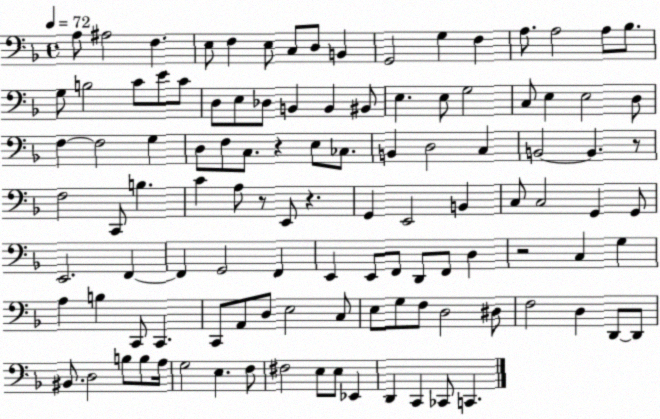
X:1
T:
M:C
L:1/8
Q:1/4=72
K:F clef=bass
A, ^A,4 F,3 | E, F,2 E, C, D, =B,,2 | G,,4 G,2 F,2 | A,3/2 A,4 A, B,3/2 |
G, =B,4 C E C | D, E, _D, =B,,2 =B,,2 ^B,, | E,3 E, G,4 | C, E,2 E,4 D, |
F,2- F,4 G,2 | D, F, C,3/2 z2 E, _C,3/2 | =B,,2 D,4 C,2 | =B,,4- =B,,3 z |
F,4 C,, =B,3 | C2 A, z E,, z3 | G,,2 E,,4 =B,,2 | C, C,4 G,,2 G,, |
E,,6 F,,2- | F,,2 G,,4 F,,2 | E,,2 E,, F,, D,, F,, D,2 | z4 C,2 G,2 |
A,2 =B,2 C,, C,,3 | C,, A,, D, E,4 C, | E, G, F, D,4 ^D, | F,4 D,2 D,,- D,, |
^B,,3/2 D,4 =B, =B, A,/2 | G,4 E,3 F, | ^F,4 E, E, _E,,2 | D,,2 C,,2 _C,, =C,,3 |]